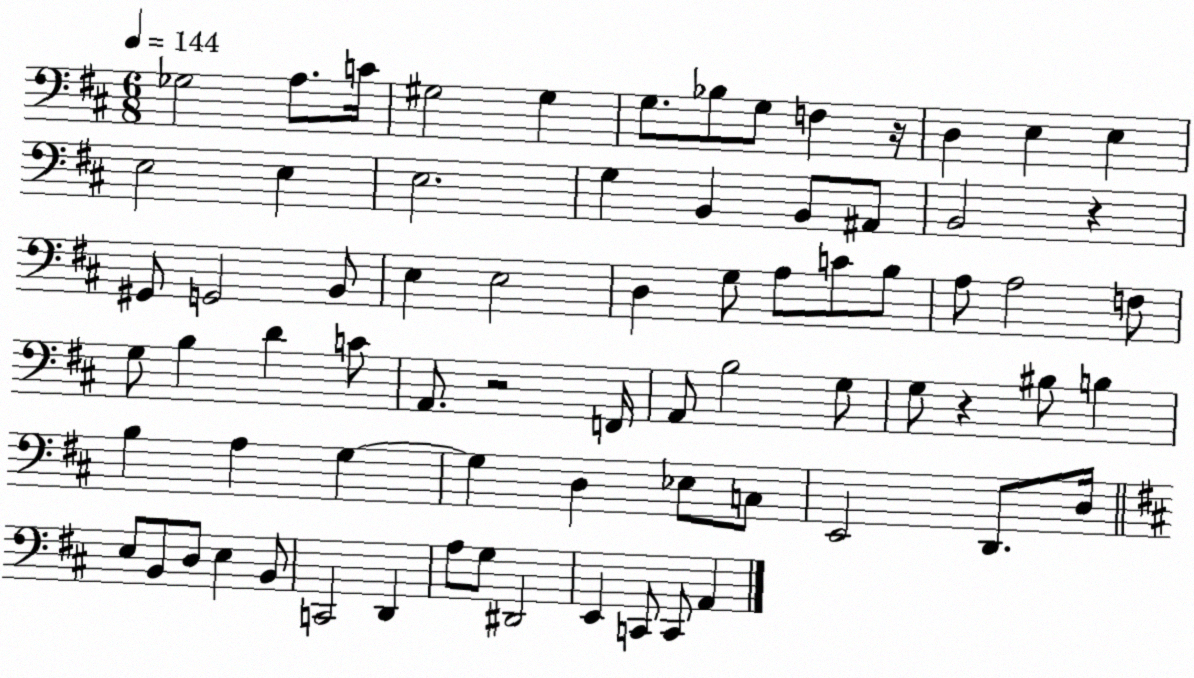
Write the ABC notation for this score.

X:1
T:
M:6/8
L:1/8
Q:1/4=144
K:D clef=bass
_G,4 A,3/2 =C/2 | ^G,4 ^G,2 | G,3/2 _B, G, =F,2 z/2 | D,2 E,2 E,2 |
E,4 E,2 | E,6 | G,2 B,,2 B,, ^A,, | B,,4 z2 |
^G,, =G,,4 B,, | E,2 E,4 | D,2 G, A, =C B, | A, A,4 =F, |
G, B,2 D2 =C | A,,3/2 z4 =F,,/2 | A,, B,4 G, | G, z2 ^B, =B,2 |
B,2 A,2 G,2- | G,2 D,2 _E, =C, | E,,4 D,,3/2 D,/2 ||
K:D clef=bass
E, B,, D, E,2 B,, | =C,,4 D,,2 | A, G, ^D,,4 | E,,2 =C,, =C,, A,,2 |]